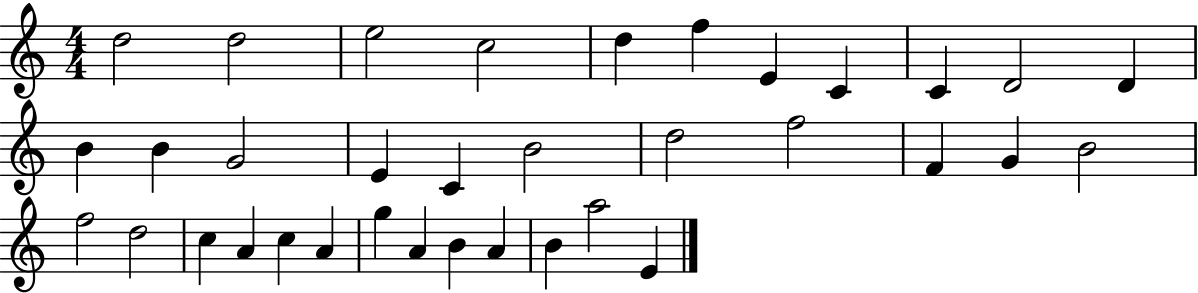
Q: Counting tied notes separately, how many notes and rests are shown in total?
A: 35